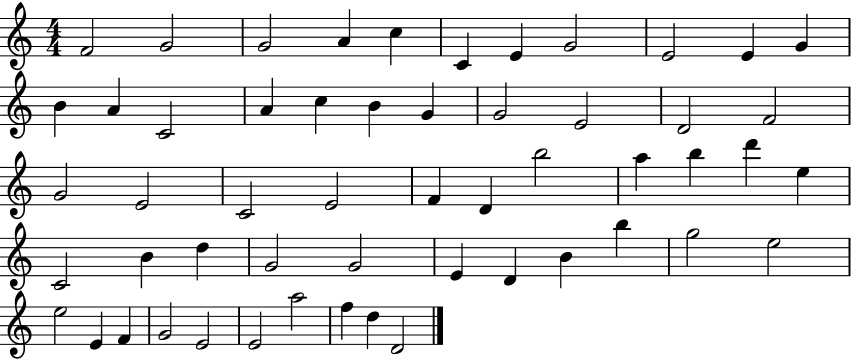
F4/h G4/h G4/h A4/q C5/q C4/q E4/q G4/h E4/h E4/q G4/q B4/q A4/q C4/h A4/q C5/q B4/q G4/q G4/h E4/h D4/h F4/h G4/h E4/h C4/h E4/h F4/q D4/q B5/h A5/q B5/q D6/q E5/q C4/h B4/q D5/q G4/h G4/h E4/q D4/q B4/q B5/q G5/h E5/h E5/h E4/q F4/q G4/h E4/h E4/h A5/h F5/q D5/q D4/h